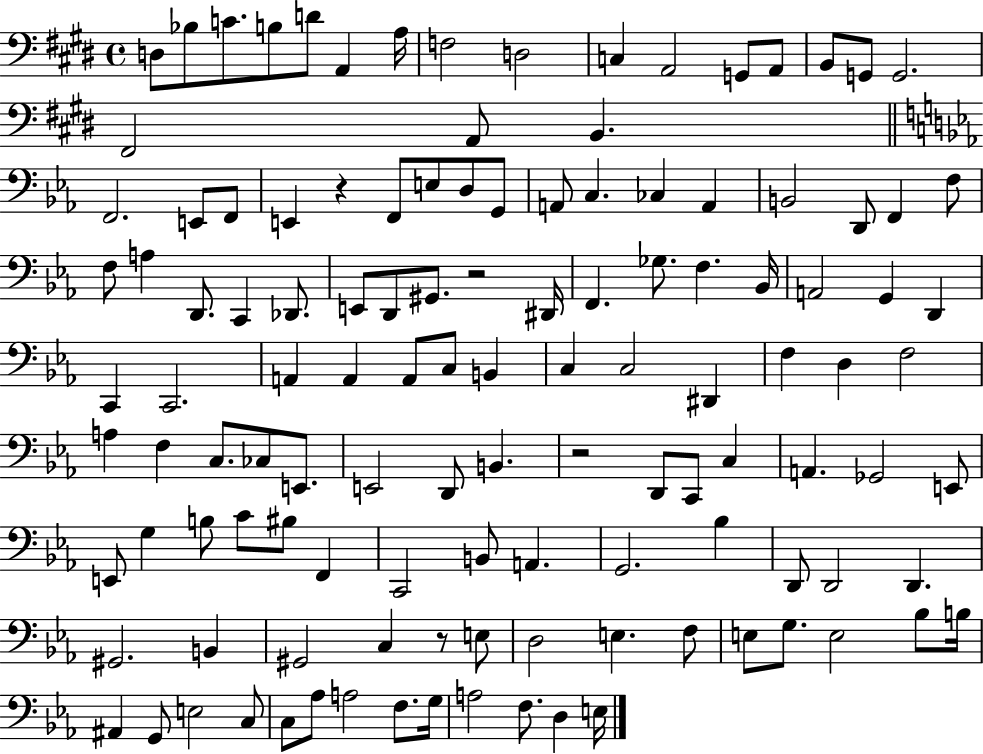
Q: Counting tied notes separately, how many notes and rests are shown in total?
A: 122